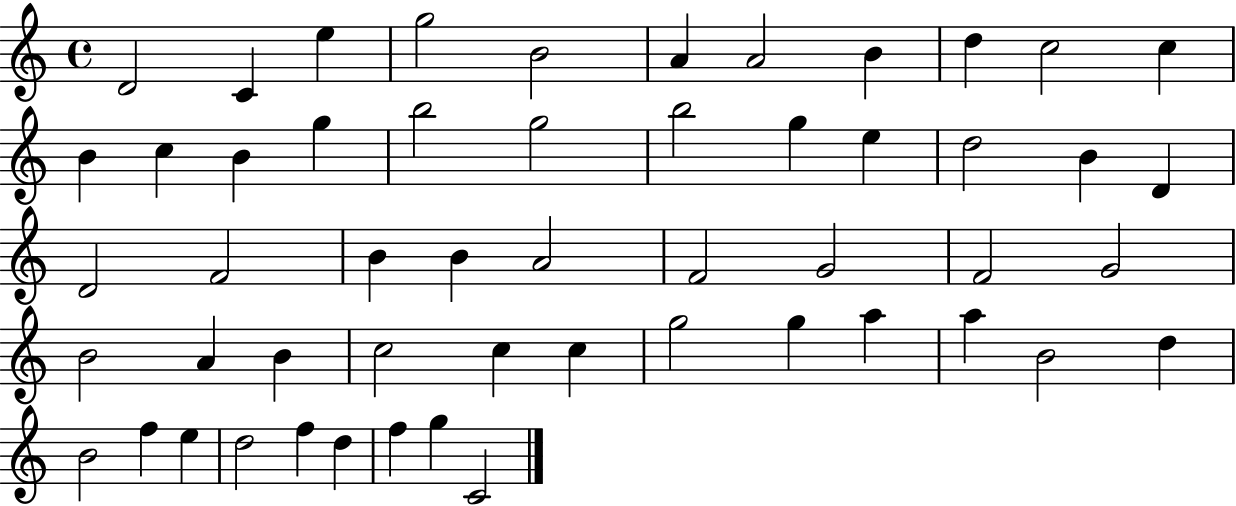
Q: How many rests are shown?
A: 0